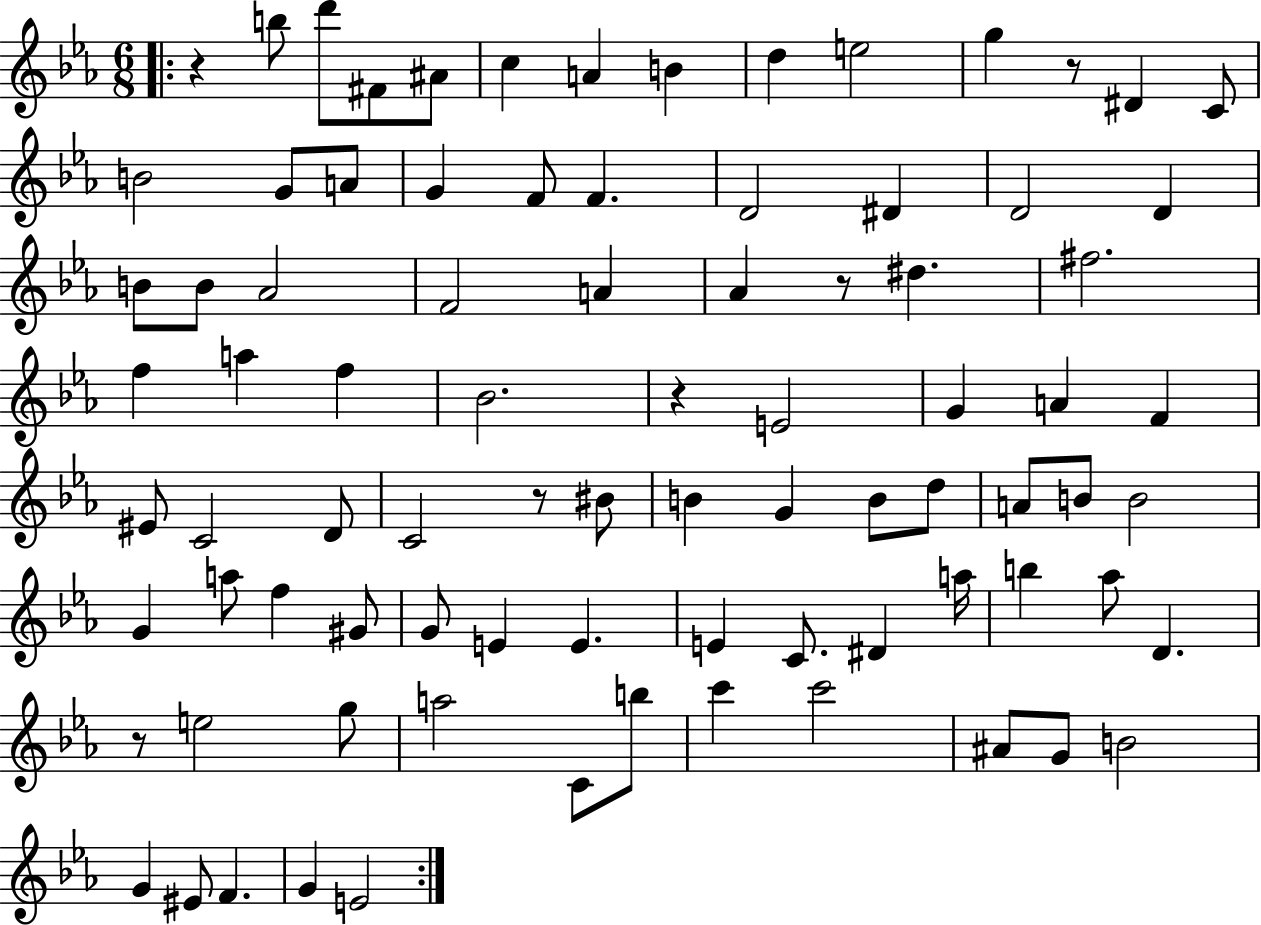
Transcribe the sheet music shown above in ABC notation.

X:1
T:
M:6/8
L:1/8
K:Eb
|: z2 =b d' ^F ^A | c2 =A2 =B2 | d2 =e4 | g2 z ^D2 C |
=B4 G =A | G2 F F3 | D4 ^D2 | D4 D2 |
=B =B A4 | F4 =A2 | A2 z ^d3 | ^f6 |
f2 =a2 f2 | B6 | z2 =E4 | G2 =A2 F2 |
^E C4 D | C4 z ^B | =B2 G2 =B d | =A =B =B4 |
G2 =a f2 ^G | G =E2 =E3 | =E2 C3/2 ^D2 =a/2 | =b2 a D3 |
z =e4 g | =a4 C =b | c'2 c'4 | ^A G =B4 |
G2 ^E F3 | G2 =E4 :|